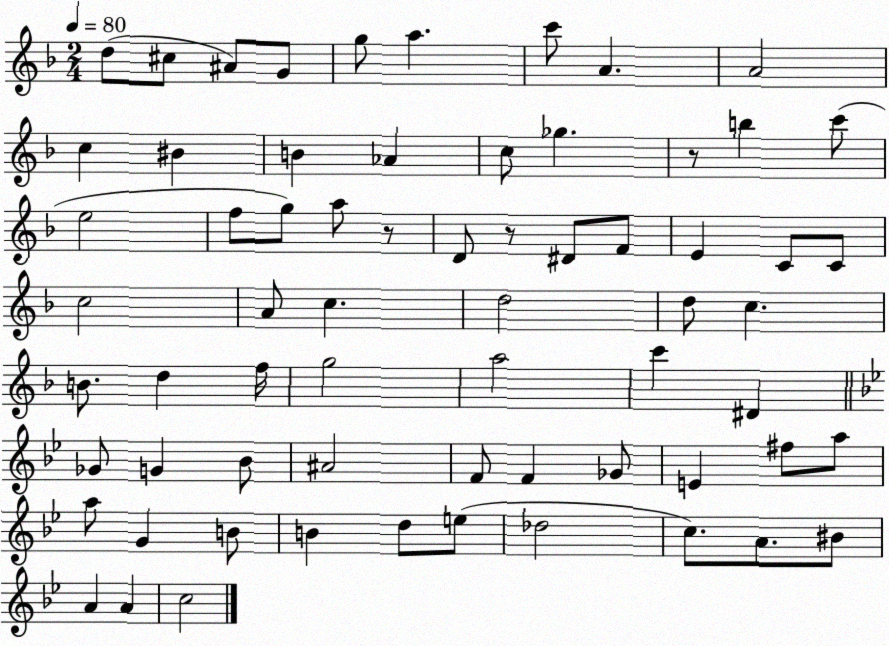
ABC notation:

X:1
T:
M:2/4
L:1/8
Q:1/4=80
K:F
(d ^c ^A) G | g a3 | c' A3 | A4 |
c2 ^B2 | =B2 _A2 | c _g3 | z =b2 (c' |
e4 | f g) a z | D z ^D F | E2 C C |
c4 | A c3 | d4 | d c3 |
=B3/2 d2 f/2 | g4 | a4 | c'2 ^D2 ||
K:Bb
_G =G2 B | ^A4 | F F2 _G | =E2 ^f a |
a G2 =B | =B2 d (=e | _d4 | c3/2) A3/2 ^B |
A2 A2 | c4 |]